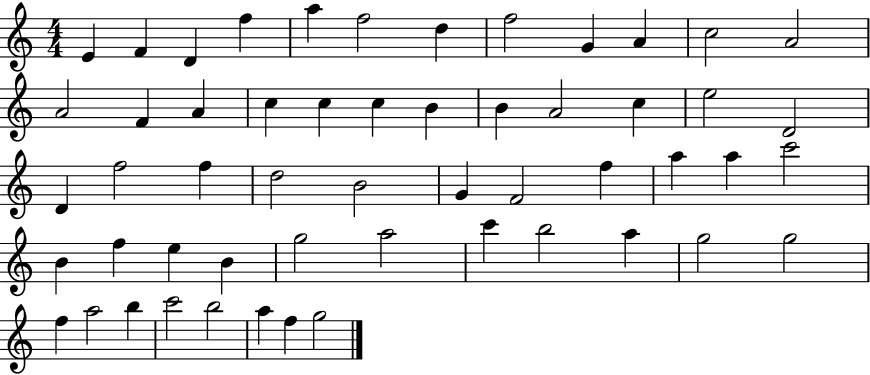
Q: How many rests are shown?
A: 0